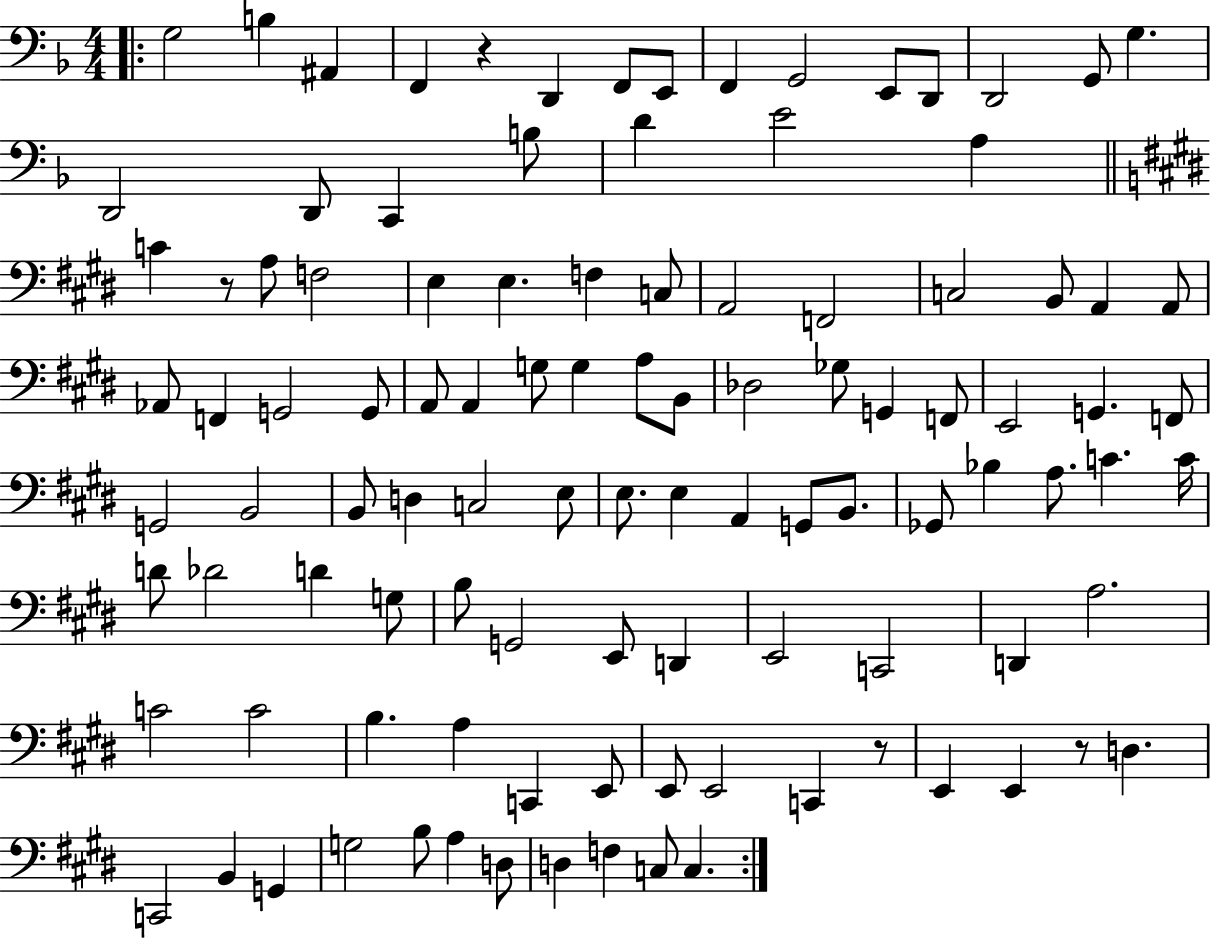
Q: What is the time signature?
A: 4/4